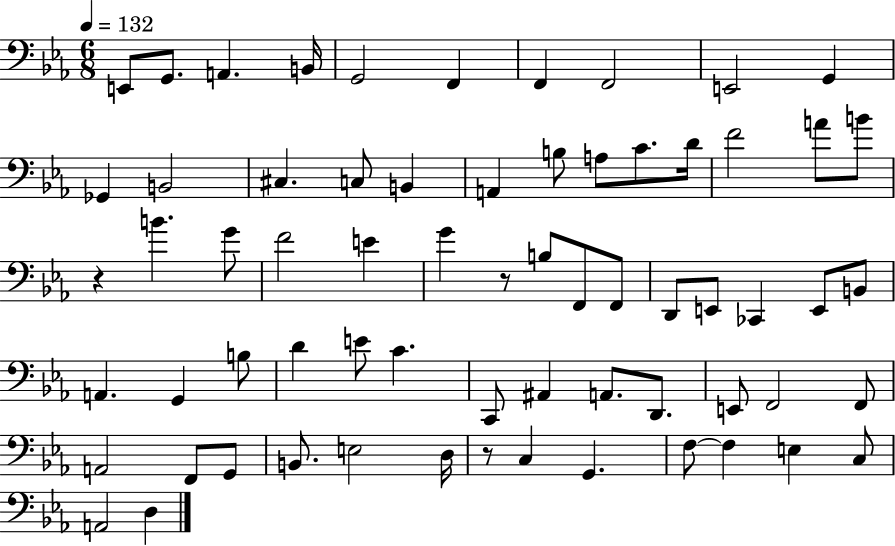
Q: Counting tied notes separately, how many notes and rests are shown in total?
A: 66